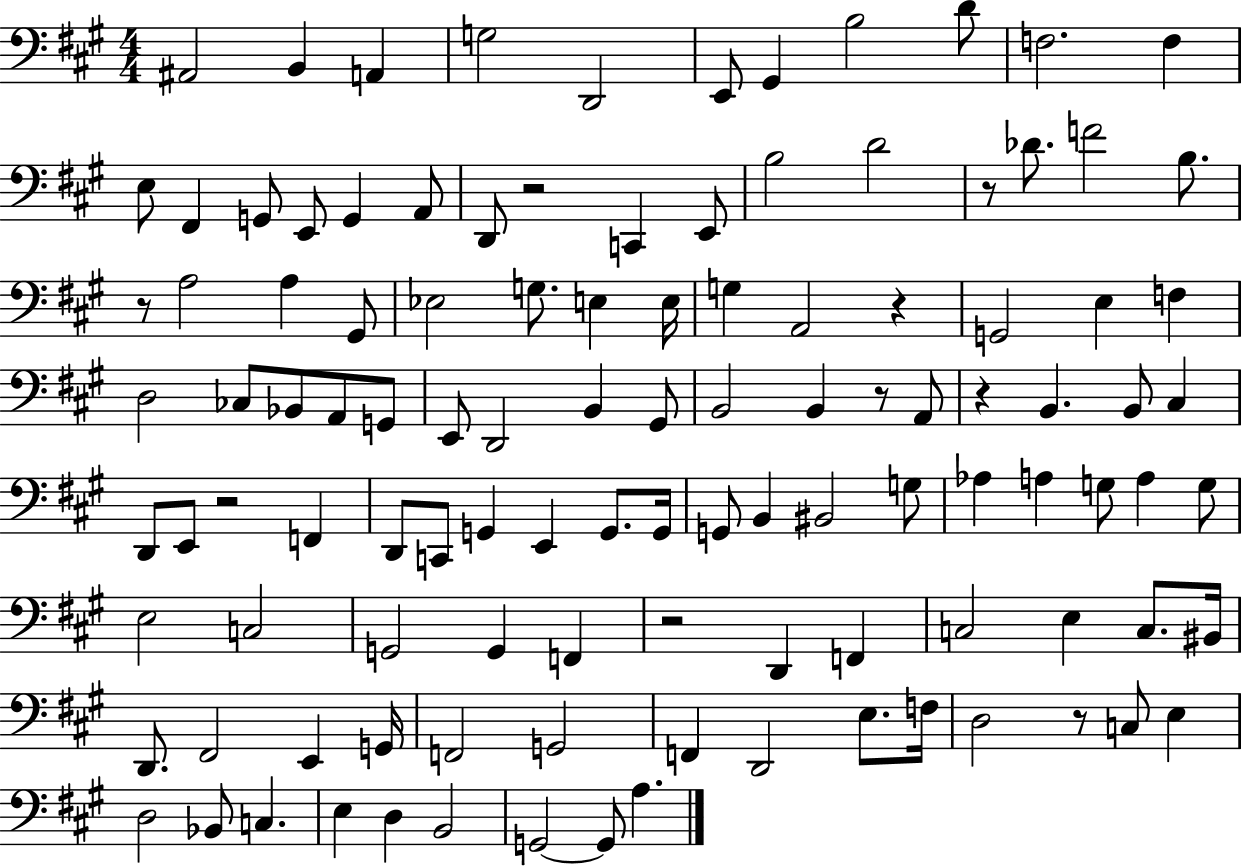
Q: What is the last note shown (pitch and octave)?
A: A3